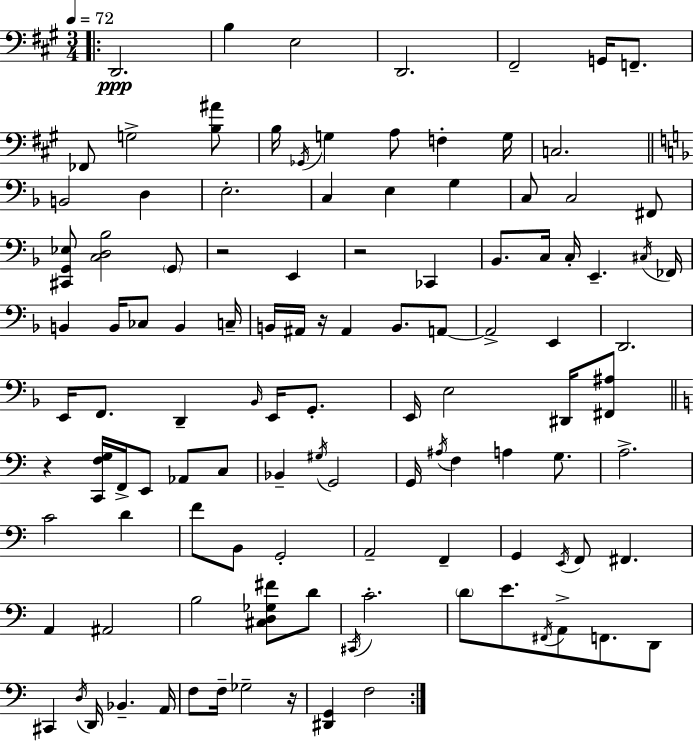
{
  \clef bass
  \numericTimeSignature
  \time 3/4
  \key a \major
  \tempo 4 = 72
  \repeat volta 2 { \bar ".|:" d,2.\ppp | b4 e2 | d,2. | fis,2-- g,16 f,8.-- | \break fes,8 g2-> <b ais'>8 | b16 \acciaccatura { ges,16 } g4 a8 f4-. g16 | c2. | \bar "||" \break \key f \major b,2 d4 | e2.-. | c4 e4 g4 | c8 c2 fis,8 | \break <cis, g, ees>8 <c d bes>2 \parenthesize g,8 | r2 e,4 | r2 ces,4 | bes,8. c16 c16-. e,4.-- \acciaccatura { cis16 } fes,16 | \break b,4 b,16 ces8 b,4 c16-- | b,16 ais,16 r16 ais,4 b,8. a,8~ | a,2-> e,4 | d,2. | \break e,16 f,8. d,4-- \grace { bes,16 } e,16 g,8.-. | e,16 e2 dis,16 <fis, ais>8 | \bar "||" \break \key c \major r4 <c, f g>16 f,16-> e,8 aes,8 c8 | bes,4-- \acciaccatura { gis16 } g,2 | g,16 \acciaccatura { ais16 } f4 a4 g8. | a2.-> | \break c'2 d'4 | f'8 b,8 g,2-. | a,2-- f,4-- | g,4 \acciaccatura { e,16 } f,8 fis,4. | \break a,4 ais,2 | b2 <cis d ges fis'>8 d'8 | \acciaccatura { cis,16 } c'2.-. | \parenthesize d'8 e'8. \acciaccatura { fis,16 } a,8-> f,8. d,8 | \break cis,4 \acciaccatura { d16 } d,16 bes,4.-- a,16 | f8 f16-- ges2-- r16 | <dis, g,>4 f2 | }
}